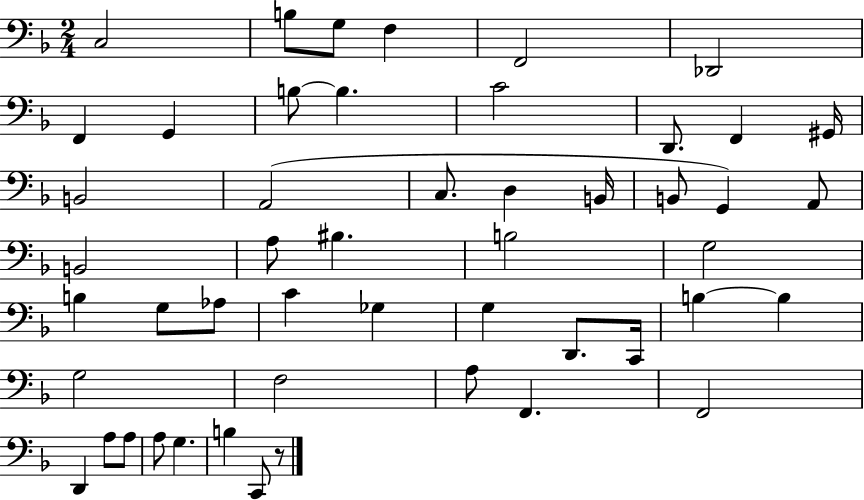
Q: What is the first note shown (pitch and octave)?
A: C3